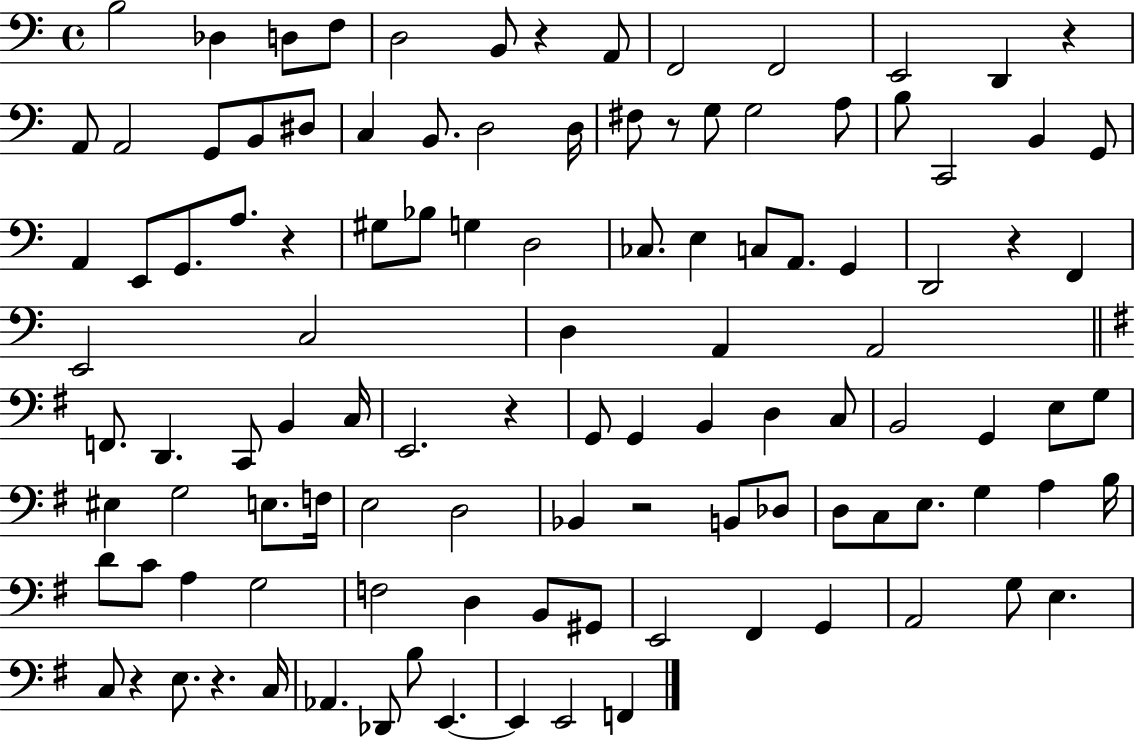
B3/h Db3/q D3/e F3/e D3/h B2/e R/q A2/e F2/h F2/h E2/h D2/q R/q A2/e A2/h G2/e B2/e D#3/e C3/q B2/e. D3/h D3/s F#3/e R/e G3/e G3/h A3/e B3/e C2/h B2/q G2/e A2/q E2/e G2/e. A3/e. R/q G#3/e Bb3/e G3/q D3/h Cb3/e. E3/q C3/e A2/e. G2/q D2/h R/q F2/q E2/h C3/h D3/q A2/q A2/h F2/e. D2/q. C2/e B2/q C3/s E2/h. R/q G2/e G2/q B2/q D3/q C3/e B2/h G2/q E3/e G3/e E#3/q G3/h E3/e. F3/s E3/h D3/h Bb2/q R/h B2/e Db3/e D3/e C3/e E3/e. G3/q A3/q B3/s D4/e C4/e A3/q G3/h F3/h D3/q B2/e G#2/e E2/h F#2/q G2/q A2/h G3/e E3/q. C3/e R/q E3/e. R/q. C3/s Ab2/q. Db2/e B3/e E2/q. E2/q E2/h F2/q